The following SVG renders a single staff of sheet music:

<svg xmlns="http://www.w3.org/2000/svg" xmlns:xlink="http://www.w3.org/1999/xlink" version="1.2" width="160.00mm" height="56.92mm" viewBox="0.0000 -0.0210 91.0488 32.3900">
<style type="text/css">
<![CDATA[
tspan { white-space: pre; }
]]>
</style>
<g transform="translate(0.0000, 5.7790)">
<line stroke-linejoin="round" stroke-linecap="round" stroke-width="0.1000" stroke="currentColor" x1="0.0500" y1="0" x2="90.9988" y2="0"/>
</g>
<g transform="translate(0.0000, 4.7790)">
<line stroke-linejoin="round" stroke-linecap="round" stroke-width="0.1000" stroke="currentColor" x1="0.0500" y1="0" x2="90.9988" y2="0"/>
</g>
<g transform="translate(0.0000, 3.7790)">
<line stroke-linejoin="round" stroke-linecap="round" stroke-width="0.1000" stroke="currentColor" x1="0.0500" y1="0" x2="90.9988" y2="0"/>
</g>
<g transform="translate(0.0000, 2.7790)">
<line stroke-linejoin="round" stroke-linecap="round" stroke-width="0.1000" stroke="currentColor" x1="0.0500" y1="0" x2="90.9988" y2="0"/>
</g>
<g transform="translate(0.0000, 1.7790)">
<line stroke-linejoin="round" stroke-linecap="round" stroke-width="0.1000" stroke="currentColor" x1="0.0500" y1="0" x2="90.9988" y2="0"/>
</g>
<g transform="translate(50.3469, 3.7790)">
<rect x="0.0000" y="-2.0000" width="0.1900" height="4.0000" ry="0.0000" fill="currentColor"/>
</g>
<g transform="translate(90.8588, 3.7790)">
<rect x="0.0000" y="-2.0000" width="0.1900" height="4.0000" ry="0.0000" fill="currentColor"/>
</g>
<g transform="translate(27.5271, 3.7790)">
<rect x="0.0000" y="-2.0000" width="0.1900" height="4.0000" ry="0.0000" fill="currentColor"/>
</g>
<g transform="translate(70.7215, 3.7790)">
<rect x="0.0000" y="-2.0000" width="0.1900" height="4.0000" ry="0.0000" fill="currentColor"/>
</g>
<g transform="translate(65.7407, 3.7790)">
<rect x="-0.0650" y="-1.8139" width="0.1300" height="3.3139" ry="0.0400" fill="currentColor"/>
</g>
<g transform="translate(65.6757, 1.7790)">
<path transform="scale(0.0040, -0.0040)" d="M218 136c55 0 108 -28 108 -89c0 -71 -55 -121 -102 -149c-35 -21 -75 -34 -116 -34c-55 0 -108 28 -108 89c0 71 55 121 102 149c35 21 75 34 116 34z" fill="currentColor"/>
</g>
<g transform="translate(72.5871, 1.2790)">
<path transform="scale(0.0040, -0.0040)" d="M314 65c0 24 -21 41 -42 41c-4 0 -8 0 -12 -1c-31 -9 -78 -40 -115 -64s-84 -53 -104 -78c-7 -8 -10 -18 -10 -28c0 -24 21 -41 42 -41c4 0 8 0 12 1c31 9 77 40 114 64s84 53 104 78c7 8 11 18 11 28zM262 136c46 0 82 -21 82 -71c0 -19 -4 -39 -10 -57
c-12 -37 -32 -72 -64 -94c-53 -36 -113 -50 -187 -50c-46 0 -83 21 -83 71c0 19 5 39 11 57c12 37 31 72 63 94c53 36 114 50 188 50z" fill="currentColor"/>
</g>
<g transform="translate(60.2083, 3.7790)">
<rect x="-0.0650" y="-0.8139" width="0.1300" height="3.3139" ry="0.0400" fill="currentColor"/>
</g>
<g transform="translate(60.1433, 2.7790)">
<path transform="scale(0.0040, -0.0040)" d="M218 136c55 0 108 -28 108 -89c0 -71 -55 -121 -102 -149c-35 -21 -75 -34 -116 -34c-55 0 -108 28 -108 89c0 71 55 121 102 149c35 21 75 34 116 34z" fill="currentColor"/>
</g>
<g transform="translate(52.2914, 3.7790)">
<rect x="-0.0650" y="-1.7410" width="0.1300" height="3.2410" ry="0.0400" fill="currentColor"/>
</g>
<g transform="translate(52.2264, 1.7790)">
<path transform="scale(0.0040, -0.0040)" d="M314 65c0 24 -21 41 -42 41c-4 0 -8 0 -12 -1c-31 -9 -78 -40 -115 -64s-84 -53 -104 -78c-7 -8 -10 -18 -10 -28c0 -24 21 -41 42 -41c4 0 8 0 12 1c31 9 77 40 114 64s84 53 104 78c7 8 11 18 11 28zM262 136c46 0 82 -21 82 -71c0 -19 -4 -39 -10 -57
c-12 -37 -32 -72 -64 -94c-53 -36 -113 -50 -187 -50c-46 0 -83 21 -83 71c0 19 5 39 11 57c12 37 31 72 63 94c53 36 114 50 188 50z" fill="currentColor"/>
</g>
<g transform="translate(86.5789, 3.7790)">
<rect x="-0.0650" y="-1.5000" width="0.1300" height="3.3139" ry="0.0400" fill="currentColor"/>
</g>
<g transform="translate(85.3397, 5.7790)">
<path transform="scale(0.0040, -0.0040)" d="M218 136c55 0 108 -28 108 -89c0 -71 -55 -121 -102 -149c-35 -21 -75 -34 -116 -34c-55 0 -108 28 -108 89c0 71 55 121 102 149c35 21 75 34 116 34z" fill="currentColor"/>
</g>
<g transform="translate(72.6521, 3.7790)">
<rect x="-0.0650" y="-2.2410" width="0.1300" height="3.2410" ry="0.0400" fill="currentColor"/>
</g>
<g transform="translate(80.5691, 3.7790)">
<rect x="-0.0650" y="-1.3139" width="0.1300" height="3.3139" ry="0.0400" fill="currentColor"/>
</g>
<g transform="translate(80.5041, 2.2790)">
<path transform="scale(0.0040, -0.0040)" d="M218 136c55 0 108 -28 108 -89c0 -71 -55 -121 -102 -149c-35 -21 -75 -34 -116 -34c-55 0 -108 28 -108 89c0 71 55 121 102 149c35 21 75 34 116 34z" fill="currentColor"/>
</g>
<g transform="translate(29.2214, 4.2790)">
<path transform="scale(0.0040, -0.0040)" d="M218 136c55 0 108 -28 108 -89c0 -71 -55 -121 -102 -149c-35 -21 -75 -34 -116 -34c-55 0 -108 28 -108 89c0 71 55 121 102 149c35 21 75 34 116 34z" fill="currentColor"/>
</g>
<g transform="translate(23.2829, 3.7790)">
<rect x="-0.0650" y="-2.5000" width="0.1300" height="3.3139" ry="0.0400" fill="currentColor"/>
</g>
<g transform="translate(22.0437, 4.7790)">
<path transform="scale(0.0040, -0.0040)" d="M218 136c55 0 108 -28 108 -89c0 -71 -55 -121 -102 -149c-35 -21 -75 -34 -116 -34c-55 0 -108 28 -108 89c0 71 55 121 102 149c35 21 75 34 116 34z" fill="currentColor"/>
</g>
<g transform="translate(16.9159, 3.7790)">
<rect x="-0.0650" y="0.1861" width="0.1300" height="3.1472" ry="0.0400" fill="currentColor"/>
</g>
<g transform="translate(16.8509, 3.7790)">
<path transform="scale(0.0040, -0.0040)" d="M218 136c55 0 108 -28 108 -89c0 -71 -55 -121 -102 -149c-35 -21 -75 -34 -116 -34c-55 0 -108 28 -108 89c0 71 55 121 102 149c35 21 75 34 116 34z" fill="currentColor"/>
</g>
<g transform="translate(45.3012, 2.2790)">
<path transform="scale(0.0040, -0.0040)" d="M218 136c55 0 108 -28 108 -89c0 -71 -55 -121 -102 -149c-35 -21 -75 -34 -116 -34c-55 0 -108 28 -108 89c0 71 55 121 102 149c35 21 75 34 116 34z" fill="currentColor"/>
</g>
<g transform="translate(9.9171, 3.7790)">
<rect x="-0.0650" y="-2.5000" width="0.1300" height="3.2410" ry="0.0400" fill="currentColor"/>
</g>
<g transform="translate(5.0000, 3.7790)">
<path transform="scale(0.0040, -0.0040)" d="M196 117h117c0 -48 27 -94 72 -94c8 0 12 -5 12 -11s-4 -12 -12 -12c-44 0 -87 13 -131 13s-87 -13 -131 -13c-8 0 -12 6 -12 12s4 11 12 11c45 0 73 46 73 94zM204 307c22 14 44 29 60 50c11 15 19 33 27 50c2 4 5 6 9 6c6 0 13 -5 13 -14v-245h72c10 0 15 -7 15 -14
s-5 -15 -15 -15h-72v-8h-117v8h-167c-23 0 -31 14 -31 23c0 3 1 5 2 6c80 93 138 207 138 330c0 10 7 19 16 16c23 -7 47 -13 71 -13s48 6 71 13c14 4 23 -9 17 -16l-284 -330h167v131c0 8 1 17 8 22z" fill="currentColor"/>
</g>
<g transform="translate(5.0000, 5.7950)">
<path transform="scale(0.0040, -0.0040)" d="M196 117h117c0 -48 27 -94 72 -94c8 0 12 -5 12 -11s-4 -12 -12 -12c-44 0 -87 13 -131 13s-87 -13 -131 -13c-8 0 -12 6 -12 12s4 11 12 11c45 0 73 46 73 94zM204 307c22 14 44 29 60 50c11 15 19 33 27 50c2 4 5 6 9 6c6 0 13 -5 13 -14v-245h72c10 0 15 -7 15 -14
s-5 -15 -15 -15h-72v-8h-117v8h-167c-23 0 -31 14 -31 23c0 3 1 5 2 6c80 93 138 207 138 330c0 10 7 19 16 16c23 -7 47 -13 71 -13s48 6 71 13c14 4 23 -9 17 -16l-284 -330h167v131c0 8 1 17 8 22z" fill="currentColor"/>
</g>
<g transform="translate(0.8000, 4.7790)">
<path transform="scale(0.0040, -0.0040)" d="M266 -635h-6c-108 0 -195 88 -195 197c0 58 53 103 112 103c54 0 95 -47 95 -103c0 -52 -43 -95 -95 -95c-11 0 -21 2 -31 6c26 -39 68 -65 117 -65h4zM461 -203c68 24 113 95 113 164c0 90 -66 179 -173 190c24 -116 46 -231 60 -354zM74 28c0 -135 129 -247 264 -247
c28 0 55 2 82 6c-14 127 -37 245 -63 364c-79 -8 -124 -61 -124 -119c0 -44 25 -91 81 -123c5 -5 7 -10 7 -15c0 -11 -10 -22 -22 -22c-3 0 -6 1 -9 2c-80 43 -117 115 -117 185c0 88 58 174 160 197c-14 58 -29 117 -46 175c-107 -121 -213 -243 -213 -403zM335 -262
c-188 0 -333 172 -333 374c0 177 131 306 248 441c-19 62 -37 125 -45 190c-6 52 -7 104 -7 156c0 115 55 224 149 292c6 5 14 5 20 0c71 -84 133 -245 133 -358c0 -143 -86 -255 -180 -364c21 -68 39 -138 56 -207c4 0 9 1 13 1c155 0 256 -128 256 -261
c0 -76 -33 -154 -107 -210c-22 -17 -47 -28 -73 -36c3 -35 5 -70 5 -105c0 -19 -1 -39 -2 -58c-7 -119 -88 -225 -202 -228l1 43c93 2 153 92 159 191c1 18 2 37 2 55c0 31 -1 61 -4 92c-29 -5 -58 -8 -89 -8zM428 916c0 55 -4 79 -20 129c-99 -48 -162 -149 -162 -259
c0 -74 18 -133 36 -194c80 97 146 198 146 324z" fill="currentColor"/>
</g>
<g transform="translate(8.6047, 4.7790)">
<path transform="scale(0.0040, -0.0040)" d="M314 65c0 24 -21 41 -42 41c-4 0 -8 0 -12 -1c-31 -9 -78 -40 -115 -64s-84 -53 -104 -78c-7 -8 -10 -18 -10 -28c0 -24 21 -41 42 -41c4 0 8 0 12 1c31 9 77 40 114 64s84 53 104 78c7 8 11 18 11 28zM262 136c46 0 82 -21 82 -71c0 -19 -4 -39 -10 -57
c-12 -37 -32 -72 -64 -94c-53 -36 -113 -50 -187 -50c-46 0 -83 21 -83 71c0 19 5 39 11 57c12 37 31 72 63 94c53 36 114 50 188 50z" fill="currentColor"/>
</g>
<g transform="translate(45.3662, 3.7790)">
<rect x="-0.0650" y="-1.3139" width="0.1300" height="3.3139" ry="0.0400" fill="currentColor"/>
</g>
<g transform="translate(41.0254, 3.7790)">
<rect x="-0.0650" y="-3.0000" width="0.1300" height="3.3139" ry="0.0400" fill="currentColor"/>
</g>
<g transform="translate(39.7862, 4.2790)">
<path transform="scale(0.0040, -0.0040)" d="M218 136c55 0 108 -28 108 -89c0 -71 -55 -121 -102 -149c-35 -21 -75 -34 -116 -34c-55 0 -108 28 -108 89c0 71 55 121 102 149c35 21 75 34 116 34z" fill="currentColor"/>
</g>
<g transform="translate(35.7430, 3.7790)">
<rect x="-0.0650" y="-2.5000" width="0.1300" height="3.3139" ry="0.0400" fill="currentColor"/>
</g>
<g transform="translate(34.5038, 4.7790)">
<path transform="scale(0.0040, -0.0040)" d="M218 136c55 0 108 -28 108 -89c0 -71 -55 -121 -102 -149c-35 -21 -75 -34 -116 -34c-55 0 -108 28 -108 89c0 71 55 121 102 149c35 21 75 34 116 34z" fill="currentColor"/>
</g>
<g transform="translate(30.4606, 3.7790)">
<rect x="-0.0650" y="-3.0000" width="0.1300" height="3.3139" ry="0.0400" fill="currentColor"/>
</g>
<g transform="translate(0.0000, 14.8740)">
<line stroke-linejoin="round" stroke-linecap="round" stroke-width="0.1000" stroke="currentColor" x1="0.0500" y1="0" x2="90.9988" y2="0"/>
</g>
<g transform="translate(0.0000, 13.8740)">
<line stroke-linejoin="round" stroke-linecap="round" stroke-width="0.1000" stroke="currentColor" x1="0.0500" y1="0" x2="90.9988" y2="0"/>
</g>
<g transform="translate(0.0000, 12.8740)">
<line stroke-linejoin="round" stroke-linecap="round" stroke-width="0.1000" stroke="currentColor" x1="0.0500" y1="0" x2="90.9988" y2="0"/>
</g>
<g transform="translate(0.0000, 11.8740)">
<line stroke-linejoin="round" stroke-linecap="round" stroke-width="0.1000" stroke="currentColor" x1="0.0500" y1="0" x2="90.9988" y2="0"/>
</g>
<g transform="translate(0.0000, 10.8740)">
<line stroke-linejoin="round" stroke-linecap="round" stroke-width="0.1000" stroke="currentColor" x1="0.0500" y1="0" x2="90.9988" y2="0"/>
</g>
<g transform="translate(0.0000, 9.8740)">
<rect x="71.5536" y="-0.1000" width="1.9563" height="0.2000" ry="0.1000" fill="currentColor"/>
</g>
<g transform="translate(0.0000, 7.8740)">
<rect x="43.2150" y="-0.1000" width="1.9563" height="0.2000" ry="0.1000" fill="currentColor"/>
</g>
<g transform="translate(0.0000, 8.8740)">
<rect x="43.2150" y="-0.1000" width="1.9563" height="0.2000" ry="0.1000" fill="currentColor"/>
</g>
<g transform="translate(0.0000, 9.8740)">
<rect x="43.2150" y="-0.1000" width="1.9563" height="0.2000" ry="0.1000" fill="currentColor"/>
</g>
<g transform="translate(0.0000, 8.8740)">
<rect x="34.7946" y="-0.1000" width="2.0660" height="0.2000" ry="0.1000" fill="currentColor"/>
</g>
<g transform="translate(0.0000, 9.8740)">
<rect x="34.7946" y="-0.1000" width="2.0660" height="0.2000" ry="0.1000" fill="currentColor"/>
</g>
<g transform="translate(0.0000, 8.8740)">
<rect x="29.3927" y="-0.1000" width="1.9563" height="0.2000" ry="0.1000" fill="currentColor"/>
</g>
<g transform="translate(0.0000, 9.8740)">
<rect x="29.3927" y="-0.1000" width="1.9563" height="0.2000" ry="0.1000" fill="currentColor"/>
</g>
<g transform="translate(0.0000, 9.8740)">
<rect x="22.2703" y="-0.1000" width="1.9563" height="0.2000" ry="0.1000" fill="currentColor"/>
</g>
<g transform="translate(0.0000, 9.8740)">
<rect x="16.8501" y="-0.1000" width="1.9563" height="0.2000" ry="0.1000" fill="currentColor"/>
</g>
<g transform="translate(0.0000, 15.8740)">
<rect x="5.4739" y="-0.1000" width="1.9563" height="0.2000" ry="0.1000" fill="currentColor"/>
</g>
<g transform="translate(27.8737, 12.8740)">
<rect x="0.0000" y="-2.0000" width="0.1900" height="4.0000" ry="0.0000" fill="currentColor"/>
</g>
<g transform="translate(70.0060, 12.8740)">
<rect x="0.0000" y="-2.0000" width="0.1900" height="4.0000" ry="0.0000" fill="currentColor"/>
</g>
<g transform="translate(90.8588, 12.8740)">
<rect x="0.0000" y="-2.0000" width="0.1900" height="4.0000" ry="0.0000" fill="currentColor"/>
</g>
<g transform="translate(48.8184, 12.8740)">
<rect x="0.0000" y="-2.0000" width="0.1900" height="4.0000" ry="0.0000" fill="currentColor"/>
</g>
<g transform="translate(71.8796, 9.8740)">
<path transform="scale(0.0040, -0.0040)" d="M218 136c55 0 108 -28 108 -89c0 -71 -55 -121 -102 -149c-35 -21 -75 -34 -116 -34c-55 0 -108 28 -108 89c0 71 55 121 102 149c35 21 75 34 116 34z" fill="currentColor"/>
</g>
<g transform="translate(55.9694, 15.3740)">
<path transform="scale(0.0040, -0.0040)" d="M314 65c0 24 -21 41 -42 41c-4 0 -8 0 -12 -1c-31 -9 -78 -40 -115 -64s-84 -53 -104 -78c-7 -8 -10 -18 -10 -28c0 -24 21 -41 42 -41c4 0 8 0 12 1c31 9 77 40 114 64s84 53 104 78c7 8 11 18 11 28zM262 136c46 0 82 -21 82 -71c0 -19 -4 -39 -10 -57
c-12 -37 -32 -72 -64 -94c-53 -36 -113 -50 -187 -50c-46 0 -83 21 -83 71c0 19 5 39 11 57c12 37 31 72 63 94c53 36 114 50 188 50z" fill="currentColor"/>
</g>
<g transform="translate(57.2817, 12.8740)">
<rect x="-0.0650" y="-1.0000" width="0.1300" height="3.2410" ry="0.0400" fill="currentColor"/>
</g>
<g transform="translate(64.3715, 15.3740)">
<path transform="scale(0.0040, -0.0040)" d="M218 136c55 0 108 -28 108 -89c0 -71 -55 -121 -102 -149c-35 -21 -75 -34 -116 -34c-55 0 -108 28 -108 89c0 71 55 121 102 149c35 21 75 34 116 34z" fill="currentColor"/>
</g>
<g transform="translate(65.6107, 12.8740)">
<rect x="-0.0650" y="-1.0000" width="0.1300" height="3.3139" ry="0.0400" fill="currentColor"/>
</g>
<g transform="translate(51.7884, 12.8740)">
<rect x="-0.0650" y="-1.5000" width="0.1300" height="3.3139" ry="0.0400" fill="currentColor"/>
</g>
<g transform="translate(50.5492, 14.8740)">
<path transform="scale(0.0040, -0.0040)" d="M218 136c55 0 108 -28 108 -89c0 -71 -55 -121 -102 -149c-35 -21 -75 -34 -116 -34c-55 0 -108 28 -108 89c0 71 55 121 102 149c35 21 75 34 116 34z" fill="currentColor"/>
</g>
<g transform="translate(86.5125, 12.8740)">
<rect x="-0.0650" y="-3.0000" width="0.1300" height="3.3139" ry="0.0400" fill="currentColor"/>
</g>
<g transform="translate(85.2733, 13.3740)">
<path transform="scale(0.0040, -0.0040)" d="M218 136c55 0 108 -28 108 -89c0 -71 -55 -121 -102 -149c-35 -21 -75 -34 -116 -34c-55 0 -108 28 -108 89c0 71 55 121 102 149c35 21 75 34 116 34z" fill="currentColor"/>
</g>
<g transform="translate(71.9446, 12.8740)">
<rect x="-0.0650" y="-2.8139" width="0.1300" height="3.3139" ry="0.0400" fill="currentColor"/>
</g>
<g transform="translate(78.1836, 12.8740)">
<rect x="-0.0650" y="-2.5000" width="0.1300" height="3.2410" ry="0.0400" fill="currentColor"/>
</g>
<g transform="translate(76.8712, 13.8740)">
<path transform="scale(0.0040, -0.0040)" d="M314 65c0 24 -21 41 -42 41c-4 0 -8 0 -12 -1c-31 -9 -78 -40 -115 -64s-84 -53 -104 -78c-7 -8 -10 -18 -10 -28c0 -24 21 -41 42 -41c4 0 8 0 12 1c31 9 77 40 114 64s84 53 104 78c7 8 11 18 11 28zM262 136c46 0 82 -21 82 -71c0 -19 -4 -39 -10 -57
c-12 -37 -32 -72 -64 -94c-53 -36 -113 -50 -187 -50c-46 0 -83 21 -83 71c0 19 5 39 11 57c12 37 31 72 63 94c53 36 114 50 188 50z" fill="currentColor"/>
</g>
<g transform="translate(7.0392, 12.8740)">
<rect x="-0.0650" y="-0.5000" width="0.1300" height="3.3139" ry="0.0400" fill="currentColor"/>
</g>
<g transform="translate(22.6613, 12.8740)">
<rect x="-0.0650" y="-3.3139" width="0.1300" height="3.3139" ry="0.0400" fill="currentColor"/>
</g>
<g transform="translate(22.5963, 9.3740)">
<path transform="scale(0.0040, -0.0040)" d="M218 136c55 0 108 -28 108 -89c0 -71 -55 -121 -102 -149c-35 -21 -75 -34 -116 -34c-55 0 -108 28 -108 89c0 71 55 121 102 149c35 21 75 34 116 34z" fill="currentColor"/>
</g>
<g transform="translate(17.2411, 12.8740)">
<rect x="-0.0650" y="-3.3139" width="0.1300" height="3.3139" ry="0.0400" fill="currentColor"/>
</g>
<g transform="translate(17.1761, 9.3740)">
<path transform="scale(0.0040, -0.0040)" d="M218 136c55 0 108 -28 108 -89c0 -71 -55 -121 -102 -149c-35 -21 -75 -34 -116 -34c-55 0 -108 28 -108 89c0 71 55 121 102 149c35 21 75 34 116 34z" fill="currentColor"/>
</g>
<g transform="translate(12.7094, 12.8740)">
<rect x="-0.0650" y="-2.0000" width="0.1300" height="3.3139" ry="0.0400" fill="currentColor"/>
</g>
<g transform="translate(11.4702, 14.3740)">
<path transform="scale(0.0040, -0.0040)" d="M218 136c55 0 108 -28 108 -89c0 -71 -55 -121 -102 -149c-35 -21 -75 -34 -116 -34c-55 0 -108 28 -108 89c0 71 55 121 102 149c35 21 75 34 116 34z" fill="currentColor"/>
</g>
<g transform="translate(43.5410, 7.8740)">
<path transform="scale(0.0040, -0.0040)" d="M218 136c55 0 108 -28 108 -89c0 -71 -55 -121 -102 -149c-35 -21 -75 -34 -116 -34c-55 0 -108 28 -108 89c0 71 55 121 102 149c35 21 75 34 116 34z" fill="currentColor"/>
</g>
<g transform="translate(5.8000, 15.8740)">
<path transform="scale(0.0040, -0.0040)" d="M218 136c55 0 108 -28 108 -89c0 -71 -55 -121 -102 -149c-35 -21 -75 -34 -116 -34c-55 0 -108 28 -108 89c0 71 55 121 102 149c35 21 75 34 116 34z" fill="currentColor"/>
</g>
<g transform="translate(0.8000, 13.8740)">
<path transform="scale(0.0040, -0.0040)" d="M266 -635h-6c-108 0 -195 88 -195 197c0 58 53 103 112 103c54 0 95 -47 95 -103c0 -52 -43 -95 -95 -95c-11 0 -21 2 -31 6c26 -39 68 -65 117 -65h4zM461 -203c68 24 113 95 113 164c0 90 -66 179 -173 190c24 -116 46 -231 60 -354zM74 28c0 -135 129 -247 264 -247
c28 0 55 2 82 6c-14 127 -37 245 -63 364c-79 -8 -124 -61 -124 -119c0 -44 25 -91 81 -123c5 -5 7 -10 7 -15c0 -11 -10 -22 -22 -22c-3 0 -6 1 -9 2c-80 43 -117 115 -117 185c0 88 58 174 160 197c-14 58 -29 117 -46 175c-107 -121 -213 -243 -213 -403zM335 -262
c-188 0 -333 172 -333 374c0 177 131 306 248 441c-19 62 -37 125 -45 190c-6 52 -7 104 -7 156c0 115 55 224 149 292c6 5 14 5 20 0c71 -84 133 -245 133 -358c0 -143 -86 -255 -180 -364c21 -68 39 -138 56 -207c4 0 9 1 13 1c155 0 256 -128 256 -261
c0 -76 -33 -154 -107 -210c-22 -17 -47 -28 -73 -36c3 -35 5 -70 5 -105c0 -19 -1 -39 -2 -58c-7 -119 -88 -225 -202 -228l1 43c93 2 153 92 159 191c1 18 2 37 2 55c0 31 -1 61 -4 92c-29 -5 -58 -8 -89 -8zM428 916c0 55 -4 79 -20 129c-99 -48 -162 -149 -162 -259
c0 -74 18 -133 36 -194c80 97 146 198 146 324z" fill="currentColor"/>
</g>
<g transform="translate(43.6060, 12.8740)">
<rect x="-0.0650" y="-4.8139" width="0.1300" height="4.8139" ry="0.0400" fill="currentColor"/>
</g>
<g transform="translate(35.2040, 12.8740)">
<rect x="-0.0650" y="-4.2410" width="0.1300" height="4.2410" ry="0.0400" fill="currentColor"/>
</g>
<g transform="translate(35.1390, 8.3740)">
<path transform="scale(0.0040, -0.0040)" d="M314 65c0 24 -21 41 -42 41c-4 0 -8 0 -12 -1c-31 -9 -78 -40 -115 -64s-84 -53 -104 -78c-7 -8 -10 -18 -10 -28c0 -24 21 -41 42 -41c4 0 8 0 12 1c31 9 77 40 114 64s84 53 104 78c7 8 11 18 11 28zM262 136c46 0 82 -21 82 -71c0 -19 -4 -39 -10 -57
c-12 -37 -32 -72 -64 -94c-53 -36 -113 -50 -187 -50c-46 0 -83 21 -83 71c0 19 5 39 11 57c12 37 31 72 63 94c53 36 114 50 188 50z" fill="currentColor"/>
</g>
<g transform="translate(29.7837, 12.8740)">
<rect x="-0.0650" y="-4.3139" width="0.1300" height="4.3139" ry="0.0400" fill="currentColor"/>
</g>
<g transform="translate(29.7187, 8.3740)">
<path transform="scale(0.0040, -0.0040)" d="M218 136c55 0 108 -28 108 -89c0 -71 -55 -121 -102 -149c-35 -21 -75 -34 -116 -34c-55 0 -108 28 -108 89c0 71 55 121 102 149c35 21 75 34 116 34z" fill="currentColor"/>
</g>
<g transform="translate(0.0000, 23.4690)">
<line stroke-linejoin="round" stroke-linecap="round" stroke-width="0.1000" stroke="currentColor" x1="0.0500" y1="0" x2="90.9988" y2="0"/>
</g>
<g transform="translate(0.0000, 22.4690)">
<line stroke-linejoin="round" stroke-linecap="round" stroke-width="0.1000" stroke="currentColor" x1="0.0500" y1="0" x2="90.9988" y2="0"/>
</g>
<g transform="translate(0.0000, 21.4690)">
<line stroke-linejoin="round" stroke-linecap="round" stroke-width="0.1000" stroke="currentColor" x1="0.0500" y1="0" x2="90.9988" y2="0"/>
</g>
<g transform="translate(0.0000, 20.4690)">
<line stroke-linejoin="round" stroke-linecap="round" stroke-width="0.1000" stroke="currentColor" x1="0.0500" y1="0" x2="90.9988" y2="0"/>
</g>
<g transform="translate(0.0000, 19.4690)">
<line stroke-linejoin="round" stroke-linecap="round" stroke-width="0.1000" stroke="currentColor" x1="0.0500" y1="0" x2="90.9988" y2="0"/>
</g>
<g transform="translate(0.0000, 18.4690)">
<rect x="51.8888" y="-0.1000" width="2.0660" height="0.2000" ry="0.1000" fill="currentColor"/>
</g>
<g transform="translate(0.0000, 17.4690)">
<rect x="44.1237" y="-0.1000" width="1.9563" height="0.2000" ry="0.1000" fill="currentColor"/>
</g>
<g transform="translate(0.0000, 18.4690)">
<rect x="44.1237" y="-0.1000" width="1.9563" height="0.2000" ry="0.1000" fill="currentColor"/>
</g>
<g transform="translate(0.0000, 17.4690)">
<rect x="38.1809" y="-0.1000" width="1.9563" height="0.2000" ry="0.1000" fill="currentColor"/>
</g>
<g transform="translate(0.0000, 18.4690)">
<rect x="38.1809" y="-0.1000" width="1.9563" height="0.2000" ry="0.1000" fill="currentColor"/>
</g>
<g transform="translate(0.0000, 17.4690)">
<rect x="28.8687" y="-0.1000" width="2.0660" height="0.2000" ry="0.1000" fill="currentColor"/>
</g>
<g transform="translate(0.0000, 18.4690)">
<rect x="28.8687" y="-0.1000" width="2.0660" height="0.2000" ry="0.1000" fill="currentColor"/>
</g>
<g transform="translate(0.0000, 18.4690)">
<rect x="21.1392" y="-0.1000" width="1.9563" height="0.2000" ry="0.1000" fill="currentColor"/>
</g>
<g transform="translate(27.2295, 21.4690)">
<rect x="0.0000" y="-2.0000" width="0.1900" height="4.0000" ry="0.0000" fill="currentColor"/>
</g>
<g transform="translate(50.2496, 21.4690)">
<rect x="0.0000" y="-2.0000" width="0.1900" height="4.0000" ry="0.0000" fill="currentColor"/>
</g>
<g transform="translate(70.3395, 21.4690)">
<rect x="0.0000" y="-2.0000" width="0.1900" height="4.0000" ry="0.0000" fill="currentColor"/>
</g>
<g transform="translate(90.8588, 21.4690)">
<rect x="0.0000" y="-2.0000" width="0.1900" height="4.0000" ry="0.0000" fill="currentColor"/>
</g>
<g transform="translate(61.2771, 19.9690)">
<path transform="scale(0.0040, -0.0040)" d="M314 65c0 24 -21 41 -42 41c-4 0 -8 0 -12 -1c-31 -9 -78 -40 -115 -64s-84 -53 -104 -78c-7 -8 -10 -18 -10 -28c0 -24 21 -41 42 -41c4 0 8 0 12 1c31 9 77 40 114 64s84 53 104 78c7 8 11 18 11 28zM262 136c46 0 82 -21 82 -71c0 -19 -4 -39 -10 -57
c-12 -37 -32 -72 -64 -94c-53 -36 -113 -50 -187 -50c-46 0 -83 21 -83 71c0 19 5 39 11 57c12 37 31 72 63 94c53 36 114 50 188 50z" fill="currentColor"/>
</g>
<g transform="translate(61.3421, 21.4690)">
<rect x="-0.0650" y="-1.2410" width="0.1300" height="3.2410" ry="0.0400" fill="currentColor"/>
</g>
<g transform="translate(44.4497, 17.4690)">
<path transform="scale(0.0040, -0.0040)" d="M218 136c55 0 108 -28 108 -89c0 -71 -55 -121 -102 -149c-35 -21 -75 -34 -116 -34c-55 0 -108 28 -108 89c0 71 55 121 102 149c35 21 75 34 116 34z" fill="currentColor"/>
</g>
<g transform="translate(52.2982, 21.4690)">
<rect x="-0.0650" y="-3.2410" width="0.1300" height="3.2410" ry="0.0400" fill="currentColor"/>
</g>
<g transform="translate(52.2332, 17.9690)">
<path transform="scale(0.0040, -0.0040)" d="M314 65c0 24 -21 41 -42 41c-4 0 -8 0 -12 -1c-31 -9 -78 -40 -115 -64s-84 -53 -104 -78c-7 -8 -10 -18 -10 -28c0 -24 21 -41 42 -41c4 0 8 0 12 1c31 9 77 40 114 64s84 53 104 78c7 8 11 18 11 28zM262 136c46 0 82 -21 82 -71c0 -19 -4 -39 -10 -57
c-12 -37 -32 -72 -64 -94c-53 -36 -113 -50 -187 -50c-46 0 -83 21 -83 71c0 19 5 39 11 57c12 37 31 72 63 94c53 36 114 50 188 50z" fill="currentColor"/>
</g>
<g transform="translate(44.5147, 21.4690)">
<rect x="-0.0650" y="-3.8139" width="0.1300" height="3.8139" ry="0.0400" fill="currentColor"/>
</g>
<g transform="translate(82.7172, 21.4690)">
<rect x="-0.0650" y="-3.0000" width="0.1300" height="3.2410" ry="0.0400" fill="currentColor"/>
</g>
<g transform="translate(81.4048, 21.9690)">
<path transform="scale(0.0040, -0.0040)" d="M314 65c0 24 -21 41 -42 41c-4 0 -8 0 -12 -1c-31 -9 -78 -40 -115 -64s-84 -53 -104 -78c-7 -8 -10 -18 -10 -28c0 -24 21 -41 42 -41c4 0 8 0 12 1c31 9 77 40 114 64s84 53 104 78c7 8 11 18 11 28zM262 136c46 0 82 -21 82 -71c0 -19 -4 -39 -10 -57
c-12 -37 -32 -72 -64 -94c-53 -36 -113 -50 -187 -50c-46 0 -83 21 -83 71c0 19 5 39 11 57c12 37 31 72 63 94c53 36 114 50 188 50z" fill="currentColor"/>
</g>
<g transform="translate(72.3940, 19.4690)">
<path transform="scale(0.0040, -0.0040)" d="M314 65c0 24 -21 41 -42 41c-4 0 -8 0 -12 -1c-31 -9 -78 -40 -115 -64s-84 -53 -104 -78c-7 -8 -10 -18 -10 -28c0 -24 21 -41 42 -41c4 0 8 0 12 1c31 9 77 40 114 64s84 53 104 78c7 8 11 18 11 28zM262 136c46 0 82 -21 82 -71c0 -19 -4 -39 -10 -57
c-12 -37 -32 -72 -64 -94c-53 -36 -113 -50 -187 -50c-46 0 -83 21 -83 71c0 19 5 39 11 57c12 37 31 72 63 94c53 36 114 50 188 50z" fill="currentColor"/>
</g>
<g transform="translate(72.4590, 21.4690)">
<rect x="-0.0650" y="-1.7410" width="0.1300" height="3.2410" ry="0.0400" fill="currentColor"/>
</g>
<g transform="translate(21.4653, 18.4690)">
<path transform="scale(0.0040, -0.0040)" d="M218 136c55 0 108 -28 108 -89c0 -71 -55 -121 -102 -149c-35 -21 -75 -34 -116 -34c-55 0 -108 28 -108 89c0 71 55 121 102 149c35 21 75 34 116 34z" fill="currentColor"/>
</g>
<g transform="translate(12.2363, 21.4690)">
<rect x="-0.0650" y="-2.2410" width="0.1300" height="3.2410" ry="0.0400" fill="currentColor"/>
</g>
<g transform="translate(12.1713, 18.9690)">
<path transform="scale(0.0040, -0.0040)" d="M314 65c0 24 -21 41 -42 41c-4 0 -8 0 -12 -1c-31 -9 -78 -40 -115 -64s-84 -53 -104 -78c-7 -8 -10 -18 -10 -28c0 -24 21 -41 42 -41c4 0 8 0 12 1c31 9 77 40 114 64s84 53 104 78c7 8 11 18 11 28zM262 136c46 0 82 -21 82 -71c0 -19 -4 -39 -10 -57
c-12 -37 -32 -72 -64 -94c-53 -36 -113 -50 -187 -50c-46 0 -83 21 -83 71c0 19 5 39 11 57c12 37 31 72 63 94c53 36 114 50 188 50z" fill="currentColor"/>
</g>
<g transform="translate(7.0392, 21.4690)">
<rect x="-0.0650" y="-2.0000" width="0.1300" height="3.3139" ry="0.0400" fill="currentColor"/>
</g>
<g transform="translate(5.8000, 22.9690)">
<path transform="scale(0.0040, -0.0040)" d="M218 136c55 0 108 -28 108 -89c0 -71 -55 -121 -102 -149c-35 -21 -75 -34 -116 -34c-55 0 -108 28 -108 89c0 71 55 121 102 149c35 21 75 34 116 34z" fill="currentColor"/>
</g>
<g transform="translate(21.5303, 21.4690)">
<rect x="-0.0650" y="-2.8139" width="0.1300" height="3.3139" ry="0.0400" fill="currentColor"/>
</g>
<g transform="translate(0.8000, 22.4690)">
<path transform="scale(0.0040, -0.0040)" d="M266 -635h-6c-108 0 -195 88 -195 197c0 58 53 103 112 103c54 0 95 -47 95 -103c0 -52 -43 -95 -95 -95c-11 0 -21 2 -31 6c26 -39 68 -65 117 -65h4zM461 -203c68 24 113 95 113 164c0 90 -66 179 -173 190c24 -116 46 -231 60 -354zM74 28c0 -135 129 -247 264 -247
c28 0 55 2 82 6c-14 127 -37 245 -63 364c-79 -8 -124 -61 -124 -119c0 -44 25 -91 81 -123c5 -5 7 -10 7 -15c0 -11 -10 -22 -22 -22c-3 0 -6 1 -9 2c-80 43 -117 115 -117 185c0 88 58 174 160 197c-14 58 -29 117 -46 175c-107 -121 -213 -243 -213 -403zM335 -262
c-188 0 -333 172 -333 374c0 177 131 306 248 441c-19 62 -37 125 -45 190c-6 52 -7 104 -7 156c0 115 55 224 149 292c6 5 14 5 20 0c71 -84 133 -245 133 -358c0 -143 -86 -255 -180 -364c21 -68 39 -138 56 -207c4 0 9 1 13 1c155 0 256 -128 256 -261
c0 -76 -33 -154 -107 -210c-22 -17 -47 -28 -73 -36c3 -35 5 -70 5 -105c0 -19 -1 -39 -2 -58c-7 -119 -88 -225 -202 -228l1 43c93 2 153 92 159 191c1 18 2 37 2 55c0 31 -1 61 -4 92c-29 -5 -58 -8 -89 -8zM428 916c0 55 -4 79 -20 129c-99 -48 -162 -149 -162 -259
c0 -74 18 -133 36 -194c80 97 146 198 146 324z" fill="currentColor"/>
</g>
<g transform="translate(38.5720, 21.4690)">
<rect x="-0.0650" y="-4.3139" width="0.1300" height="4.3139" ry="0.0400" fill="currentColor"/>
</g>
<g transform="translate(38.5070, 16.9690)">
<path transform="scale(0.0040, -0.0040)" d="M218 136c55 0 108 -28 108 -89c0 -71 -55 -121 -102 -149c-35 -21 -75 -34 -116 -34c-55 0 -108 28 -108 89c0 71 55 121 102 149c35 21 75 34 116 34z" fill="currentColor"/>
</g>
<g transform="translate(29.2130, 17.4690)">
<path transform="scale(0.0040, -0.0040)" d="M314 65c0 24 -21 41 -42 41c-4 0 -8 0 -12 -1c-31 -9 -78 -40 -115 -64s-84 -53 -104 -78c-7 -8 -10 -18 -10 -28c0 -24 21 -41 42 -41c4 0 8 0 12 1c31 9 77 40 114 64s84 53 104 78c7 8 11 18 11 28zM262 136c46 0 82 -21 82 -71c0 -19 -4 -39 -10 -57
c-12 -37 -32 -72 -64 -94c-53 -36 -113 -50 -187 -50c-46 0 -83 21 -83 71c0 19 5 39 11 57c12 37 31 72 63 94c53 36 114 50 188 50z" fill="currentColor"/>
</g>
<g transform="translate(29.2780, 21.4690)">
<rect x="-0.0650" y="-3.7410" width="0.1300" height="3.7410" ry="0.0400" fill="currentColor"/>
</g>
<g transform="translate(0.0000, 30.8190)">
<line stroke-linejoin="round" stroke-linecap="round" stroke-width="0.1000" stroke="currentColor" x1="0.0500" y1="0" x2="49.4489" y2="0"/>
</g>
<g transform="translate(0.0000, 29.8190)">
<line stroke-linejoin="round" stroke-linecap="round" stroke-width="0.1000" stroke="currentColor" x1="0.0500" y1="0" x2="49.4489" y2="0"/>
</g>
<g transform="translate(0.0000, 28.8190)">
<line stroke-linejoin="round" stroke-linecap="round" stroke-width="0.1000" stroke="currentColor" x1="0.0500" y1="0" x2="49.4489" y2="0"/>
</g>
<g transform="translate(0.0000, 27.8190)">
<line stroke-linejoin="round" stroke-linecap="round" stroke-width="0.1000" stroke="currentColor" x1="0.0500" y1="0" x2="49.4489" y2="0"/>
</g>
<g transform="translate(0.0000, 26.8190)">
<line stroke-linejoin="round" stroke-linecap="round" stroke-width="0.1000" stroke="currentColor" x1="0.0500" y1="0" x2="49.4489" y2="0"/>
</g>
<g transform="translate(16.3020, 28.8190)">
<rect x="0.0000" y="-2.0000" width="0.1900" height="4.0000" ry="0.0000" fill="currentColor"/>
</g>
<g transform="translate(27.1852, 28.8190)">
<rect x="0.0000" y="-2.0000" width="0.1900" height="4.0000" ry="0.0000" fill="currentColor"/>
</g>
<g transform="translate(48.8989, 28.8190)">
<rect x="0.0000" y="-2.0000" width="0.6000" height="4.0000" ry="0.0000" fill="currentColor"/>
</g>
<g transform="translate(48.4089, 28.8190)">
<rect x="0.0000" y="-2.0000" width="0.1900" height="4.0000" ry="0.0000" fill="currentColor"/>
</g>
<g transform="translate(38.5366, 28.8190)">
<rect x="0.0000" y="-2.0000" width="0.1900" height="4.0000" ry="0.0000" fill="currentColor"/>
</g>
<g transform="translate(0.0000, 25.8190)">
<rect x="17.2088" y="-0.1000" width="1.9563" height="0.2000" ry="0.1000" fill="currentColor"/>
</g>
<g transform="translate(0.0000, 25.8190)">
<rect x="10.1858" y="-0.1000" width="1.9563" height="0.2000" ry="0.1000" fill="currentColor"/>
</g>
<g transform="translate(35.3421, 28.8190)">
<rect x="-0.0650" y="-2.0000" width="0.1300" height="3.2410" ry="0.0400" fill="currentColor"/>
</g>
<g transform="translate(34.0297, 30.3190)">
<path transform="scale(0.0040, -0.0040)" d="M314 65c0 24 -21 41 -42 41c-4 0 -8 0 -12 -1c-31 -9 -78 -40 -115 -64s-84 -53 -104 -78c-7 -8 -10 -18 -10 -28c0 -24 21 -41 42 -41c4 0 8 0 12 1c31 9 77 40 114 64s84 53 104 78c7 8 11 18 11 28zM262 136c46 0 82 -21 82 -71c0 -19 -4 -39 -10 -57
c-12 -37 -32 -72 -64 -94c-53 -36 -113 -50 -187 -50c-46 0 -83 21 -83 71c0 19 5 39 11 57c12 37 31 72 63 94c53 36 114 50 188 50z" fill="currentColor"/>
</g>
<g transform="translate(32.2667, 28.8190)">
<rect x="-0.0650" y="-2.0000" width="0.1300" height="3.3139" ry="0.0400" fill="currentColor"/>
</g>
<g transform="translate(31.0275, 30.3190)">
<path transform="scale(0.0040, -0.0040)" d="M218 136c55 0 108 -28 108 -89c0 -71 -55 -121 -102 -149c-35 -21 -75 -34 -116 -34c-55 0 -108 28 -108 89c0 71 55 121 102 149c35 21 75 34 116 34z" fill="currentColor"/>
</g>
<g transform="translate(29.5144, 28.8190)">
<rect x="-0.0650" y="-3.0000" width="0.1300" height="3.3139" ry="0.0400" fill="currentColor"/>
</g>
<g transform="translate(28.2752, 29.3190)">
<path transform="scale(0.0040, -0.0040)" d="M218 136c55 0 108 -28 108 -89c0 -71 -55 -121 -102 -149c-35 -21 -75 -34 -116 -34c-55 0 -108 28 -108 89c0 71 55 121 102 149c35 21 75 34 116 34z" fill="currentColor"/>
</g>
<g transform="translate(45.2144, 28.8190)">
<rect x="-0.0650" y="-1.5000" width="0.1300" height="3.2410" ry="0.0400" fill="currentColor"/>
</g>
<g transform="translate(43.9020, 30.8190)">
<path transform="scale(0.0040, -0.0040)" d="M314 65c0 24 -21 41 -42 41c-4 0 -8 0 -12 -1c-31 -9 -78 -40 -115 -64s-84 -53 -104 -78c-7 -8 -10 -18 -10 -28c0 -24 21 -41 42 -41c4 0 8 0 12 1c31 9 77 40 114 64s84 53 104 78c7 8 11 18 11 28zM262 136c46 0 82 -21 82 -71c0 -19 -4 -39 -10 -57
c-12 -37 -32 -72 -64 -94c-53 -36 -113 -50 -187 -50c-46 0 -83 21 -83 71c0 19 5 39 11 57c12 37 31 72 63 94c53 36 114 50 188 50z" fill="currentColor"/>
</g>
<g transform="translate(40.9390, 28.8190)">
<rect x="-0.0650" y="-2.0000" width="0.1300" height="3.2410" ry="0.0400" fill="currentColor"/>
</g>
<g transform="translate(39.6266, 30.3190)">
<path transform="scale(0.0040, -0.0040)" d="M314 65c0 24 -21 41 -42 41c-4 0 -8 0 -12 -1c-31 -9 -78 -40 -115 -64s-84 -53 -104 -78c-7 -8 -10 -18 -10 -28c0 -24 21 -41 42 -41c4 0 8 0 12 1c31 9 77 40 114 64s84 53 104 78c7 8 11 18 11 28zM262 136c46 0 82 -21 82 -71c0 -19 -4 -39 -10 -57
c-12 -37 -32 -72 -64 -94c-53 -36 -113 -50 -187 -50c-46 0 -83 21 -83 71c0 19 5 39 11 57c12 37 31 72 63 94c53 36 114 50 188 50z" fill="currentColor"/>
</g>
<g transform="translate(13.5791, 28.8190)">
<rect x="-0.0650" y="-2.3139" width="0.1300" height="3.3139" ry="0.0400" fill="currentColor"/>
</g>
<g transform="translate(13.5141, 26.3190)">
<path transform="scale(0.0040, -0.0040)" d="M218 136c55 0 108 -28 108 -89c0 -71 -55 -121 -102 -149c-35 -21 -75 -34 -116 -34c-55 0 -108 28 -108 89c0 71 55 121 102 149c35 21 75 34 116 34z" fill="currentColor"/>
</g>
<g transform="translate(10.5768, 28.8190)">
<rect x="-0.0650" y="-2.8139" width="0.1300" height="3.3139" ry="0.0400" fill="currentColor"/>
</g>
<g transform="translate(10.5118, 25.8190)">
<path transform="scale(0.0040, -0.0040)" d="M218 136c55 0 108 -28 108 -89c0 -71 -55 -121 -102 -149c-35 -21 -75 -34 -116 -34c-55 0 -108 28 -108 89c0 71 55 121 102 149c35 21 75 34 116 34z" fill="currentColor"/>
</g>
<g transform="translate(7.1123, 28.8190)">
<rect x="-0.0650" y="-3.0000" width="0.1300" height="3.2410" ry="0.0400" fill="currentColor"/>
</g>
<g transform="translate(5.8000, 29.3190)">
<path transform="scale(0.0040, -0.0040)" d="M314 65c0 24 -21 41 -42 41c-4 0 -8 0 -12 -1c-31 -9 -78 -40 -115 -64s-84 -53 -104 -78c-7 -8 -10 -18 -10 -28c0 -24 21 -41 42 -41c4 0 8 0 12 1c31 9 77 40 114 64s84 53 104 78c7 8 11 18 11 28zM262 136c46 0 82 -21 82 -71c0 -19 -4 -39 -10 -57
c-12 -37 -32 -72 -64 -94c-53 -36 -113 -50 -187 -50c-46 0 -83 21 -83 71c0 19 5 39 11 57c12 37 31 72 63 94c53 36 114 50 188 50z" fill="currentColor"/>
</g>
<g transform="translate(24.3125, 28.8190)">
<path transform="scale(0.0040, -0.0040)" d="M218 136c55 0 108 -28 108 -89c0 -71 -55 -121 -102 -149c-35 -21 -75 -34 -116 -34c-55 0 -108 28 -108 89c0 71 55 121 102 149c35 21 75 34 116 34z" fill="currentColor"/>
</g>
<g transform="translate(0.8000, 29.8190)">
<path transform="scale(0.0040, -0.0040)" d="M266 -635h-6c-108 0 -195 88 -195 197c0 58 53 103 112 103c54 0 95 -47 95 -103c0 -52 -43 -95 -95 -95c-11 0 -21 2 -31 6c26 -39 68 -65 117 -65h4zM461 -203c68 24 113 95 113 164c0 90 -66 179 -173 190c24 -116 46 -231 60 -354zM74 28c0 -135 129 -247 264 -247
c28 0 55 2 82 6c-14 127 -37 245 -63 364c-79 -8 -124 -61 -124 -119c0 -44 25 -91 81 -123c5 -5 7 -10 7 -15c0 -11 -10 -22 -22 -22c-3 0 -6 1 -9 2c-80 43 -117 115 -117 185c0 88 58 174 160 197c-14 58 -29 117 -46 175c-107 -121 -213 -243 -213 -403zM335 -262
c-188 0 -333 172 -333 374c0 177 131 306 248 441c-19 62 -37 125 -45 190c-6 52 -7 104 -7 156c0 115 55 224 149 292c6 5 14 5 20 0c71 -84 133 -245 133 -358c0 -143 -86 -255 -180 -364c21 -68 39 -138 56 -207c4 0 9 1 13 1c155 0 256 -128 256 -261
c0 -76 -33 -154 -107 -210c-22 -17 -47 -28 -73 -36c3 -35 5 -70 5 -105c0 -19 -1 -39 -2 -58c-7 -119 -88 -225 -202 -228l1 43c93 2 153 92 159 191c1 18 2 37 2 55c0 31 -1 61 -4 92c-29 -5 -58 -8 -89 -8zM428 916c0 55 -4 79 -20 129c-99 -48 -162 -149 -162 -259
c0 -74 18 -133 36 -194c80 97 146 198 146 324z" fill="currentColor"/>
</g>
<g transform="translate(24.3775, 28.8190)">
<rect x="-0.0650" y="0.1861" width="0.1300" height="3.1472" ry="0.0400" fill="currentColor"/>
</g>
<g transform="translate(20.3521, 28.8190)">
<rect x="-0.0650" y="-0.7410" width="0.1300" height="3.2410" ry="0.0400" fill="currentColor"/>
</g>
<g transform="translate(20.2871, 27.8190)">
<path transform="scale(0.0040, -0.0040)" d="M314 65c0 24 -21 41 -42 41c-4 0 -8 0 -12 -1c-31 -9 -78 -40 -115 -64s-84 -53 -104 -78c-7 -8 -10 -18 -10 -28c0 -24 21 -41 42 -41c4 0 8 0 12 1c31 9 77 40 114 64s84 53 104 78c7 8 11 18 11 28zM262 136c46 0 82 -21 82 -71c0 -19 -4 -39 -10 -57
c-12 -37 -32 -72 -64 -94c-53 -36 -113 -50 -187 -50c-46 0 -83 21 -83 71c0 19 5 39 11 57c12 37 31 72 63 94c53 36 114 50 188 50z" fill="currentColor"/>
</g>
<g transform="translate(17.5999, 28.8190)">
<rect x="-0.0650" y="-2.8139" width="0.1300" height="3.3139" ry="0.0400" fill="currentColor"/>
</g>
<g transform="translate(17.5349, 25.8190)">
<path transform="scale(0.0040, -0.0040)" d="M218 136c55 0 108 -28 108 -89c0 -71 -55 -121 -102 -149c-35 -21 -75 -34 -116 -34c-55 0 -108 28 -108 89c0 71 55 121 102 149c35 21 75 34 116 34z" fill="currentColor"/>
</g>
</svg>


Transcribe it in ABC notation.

X:1
T:
M:4/4
L:1/8
K:C
G4 B2 G2 | A2 G2 A2 e2 | f4 d2 f2 | g4 e2 E2 |
C2 F2 b2 b2 | d'2 d'4 e'2 | E2 D4 D2 | a2 G4 A2 |
F2 g4 a2 | c'4 d'2 c'2 | b4 e4 | f4 A4 |
A4 a2 g2 | a2 d4 B2 | A2 F2 F4 | F4 E4 |]